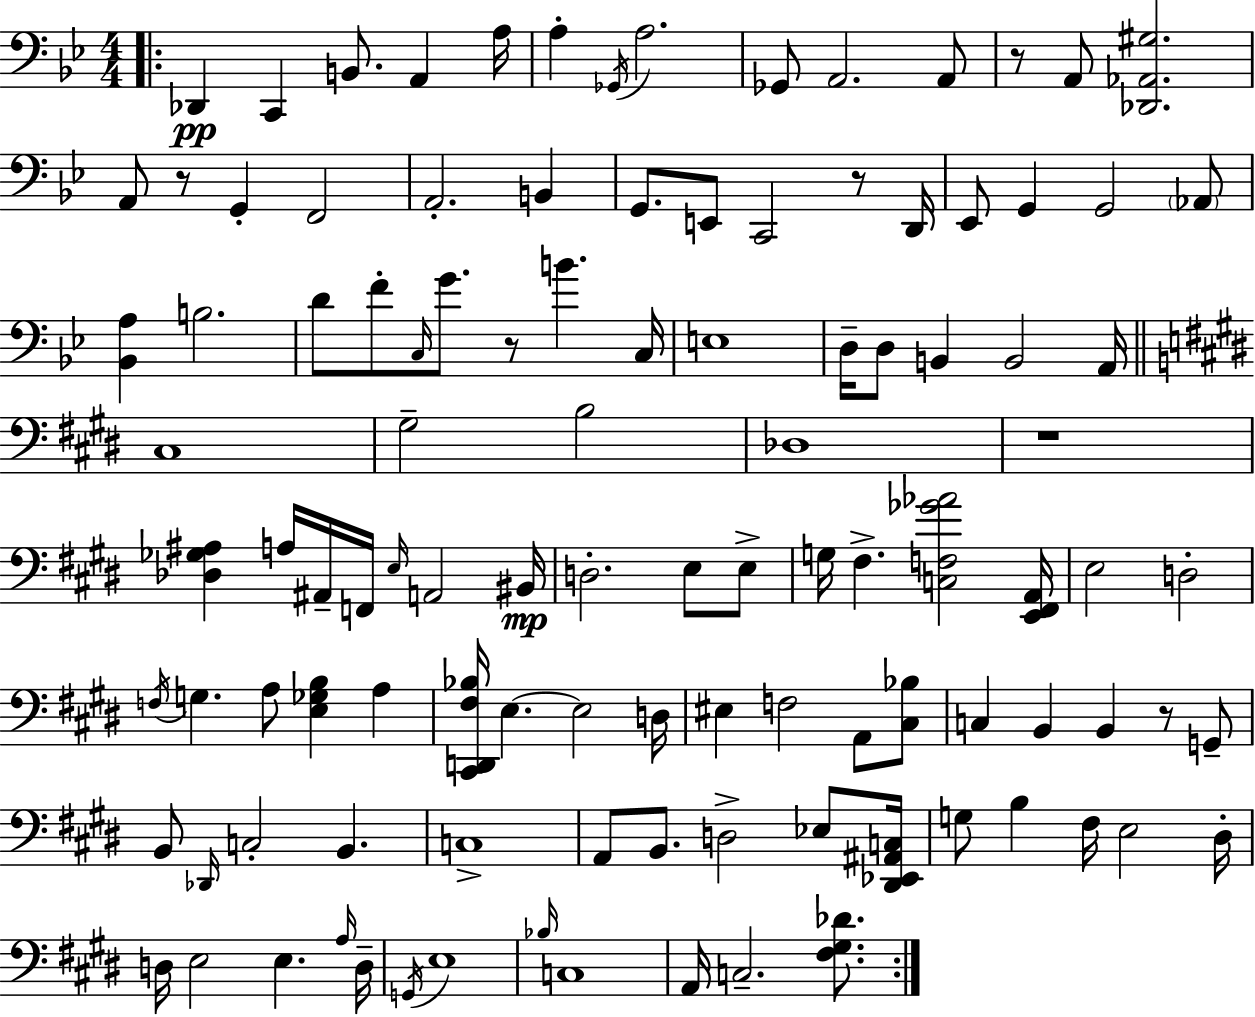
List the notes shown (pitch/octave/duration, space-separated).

Db2/q C2/q B2/e. A2/q A3/s A3/q {Gb2/s} A3/h. Gb2/e A2/h. A2/e R/e A2/e [Db2,Ab2,G#3]/h. A2/e R/e G2/q F2/h A2/h. B2/q G2/e. E2/e C2/h R/e D2/s Eb2/e G2/q G2/h Ab2/e [Bb2,A3]/q B3/h. D4/e F4/e {C3/s} G4/e. R/e B4/q. C3/s E3/w D3/s D3/e B2/q B2/h A2/s C#3/w G#3/h B3/h Db3/w R/w [Db3,Gb3,A#3]/q A3/s A#2/s F2/s {E3/s} A2/h B#2/s D3/h. E3/e E3/e G3/s F#3/q. [C3,F3,Gb4,Ab4]/h [E2,F#2,A2]/s E3/h D3/h {F3/s} G3/q. A3/e [E3,Gb3,B3]/q A3/q [C#2,D2,F#3,Bb3]/s E3/q. E3/h D3/s E#3/q F3/h A2/e [C#3,Bb3]/e C3/q B2/q B2/q R/e G2/e B2/e {Db2/s} C3/h B2/q. C3/w A2/e B2/e. D3/h Eb3/e [D#2,Eb2,A#2,C3]/s G3/e B3/q F#3/s E3/h D#3/s D3/s E3/h E3/q. {A3/s} D3/s {G2/s} E3/w {Bb3/s} C3/w A2/s C3/h. [F#3,G#3,Db4]/e.